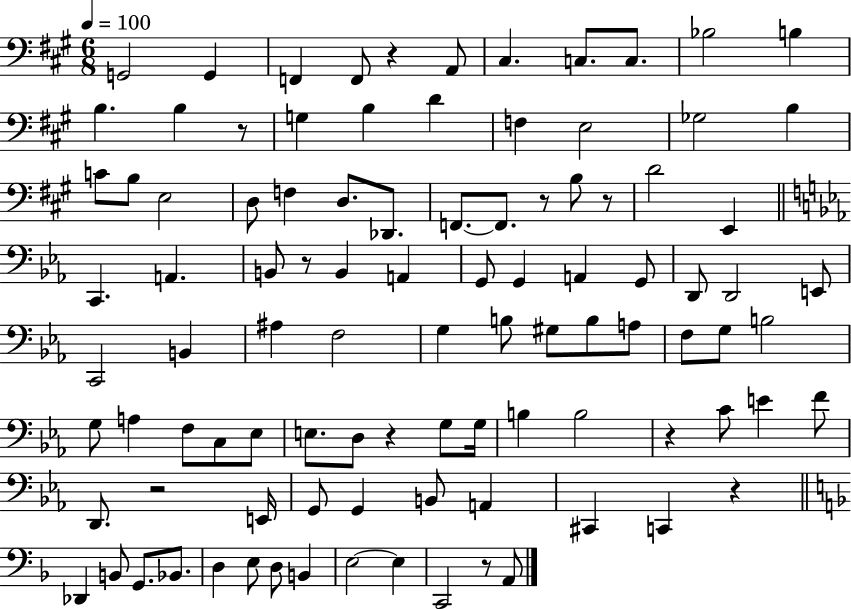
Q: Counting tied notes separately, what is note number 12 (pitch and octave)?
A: B3